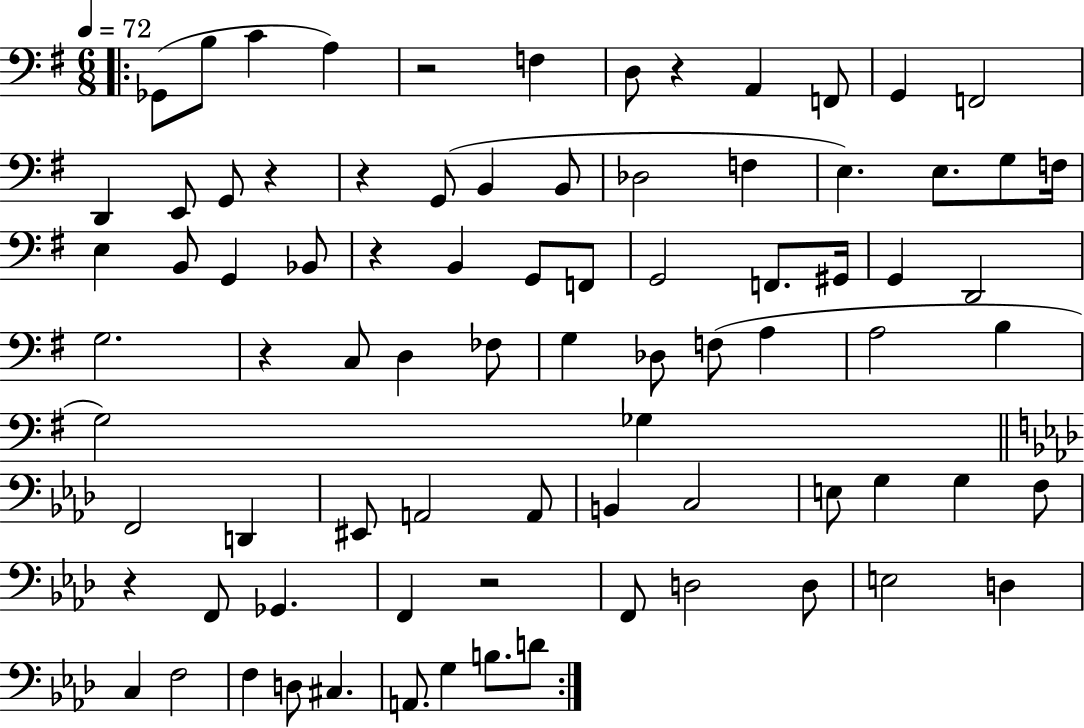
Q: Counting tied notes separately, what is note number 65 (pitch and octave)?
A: D3